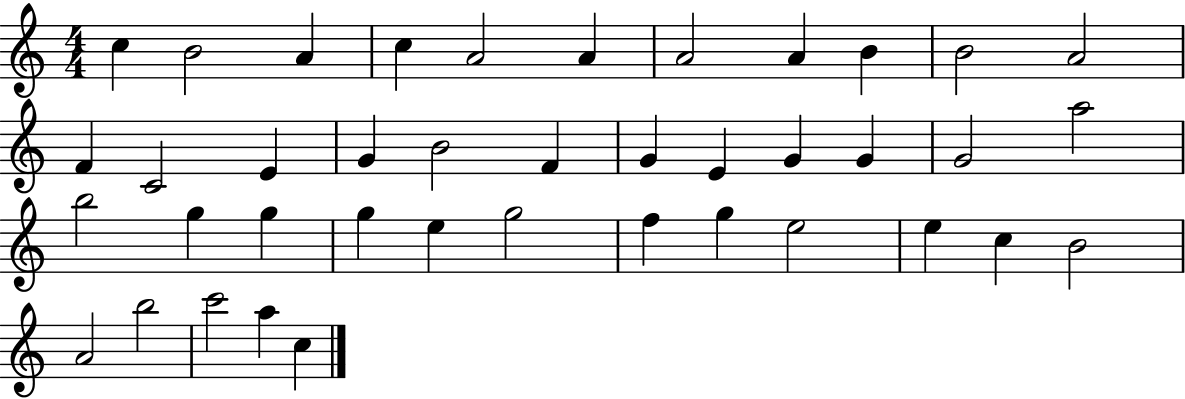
X:1
T:
M:4/4
L:1/8
K:C
c2 B4 A2 | c2 A4 A2 | A4 A2 B2 | B4 A4 |
F2 C4 E2 | G2 B4 F2 | G2 E2 G2 G2 | G4 a4 |
b4 g2 g2 | g2 e2 g4 | f2 g2 e4 | e2 c2 B4 |
A4 b4 | c'4 a2 c2 |]